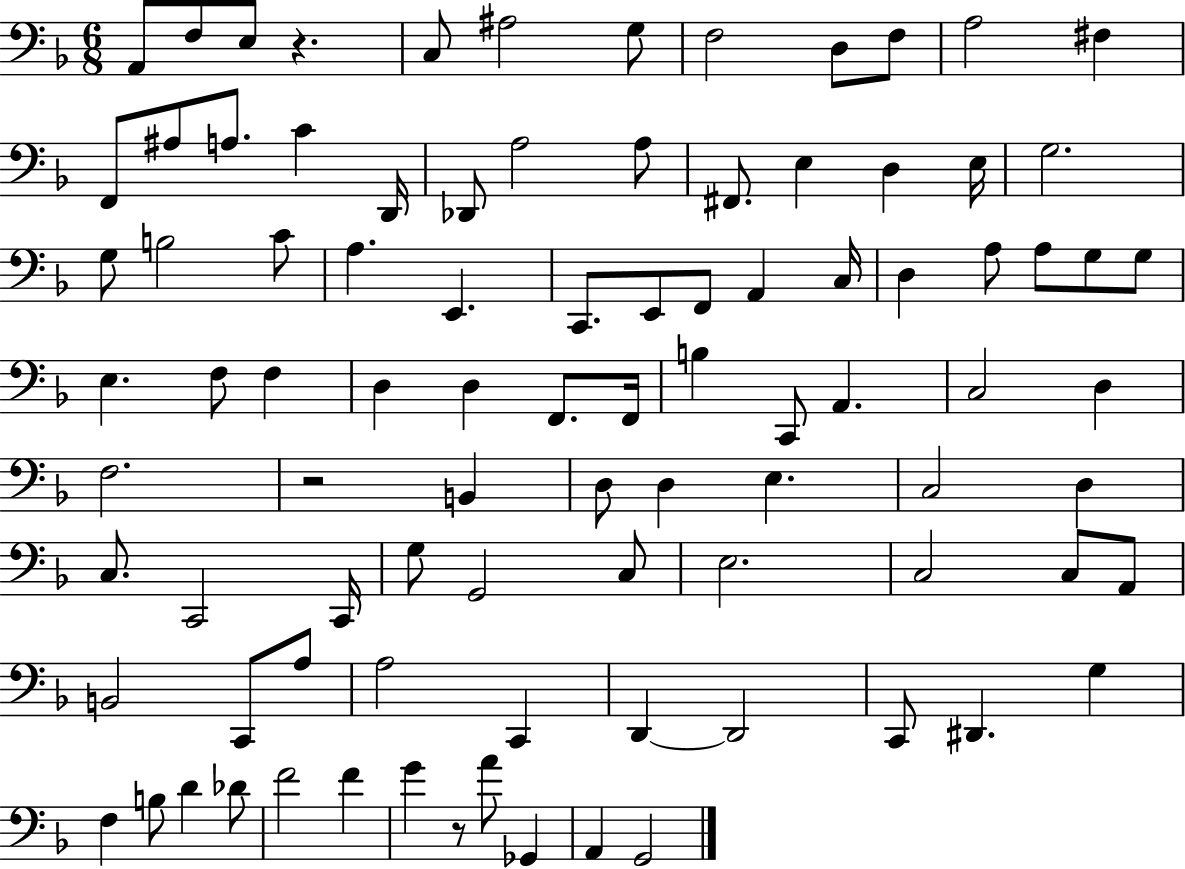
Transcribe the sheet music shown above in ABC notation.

X:1
T:
M:6/8
L:1/8
K:F clef=bass
A,, F, E, z3 | C, ^A,4 G, | F,4 D, F, | A,4 ^F,2 |
F,, ^A, =A,3/2 C2 D,,/2 | _D,, A,4 A, | ^F,,3/2 E,2 D,2 E,/2 | G,6 |
G, =B,4 C | A,3 E,,3 | C,,3/2 E,, F,, A,,2 C,/2 | D,2 A, A, G, G, |
E,3 F, F,2 | D,2 D,2 F,,3/2 F,,/2 | =B,2 C,, A,,3 | C,4 D,2 |
F,6 | z4 =B,,2 | D, D,2 E,3 | C,4 D,2 |
C,3/2 C,,4 C,,/2 | G, G,,4 C, | E,6 | C,4 C, A,, |
=B,,4 C,, A, | A,4 C,,2 | D,,2- D,,4 | C,, ^D,,3 G,2 |
F,2 =B, D2 _D | F4 F2 | G2 z A _G,,2 | A,,2 G,,4 |]